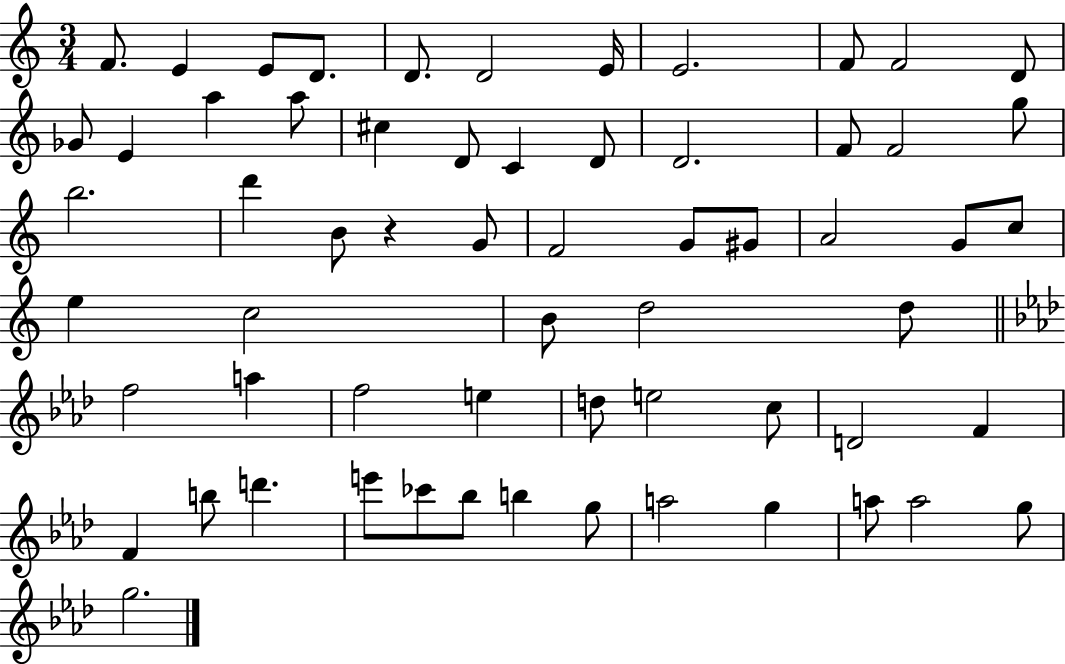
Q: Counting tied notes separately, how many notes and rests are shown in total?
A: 62